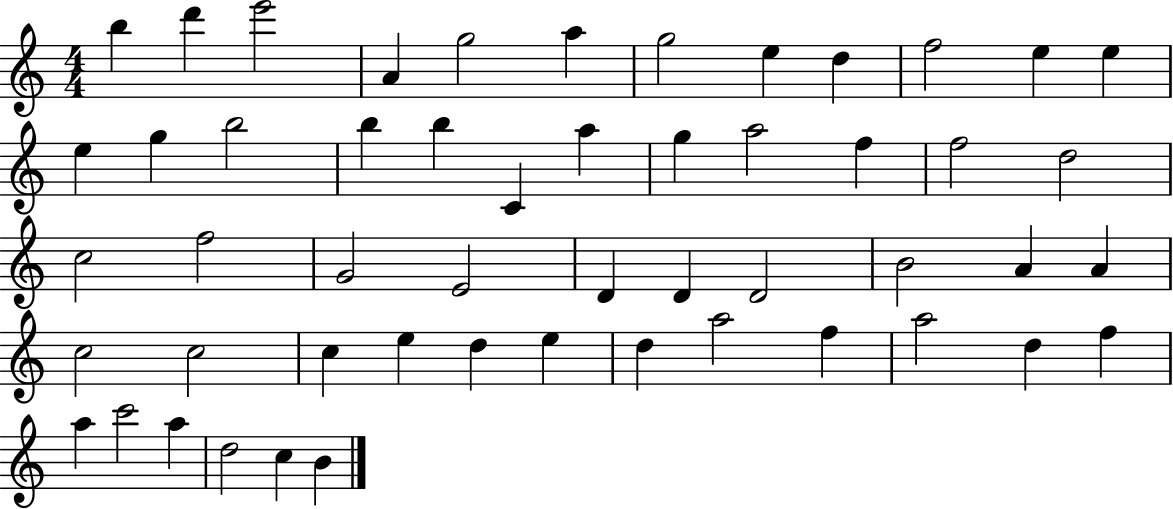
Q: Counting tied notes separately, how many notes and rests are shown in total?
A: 52